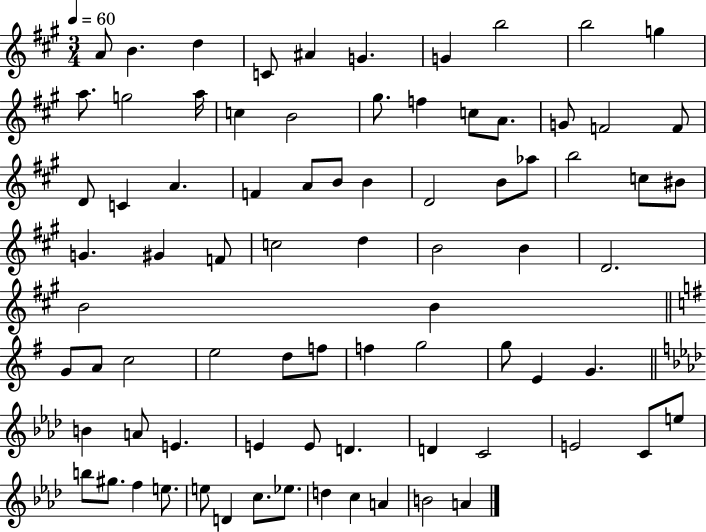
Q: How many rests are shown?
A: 0